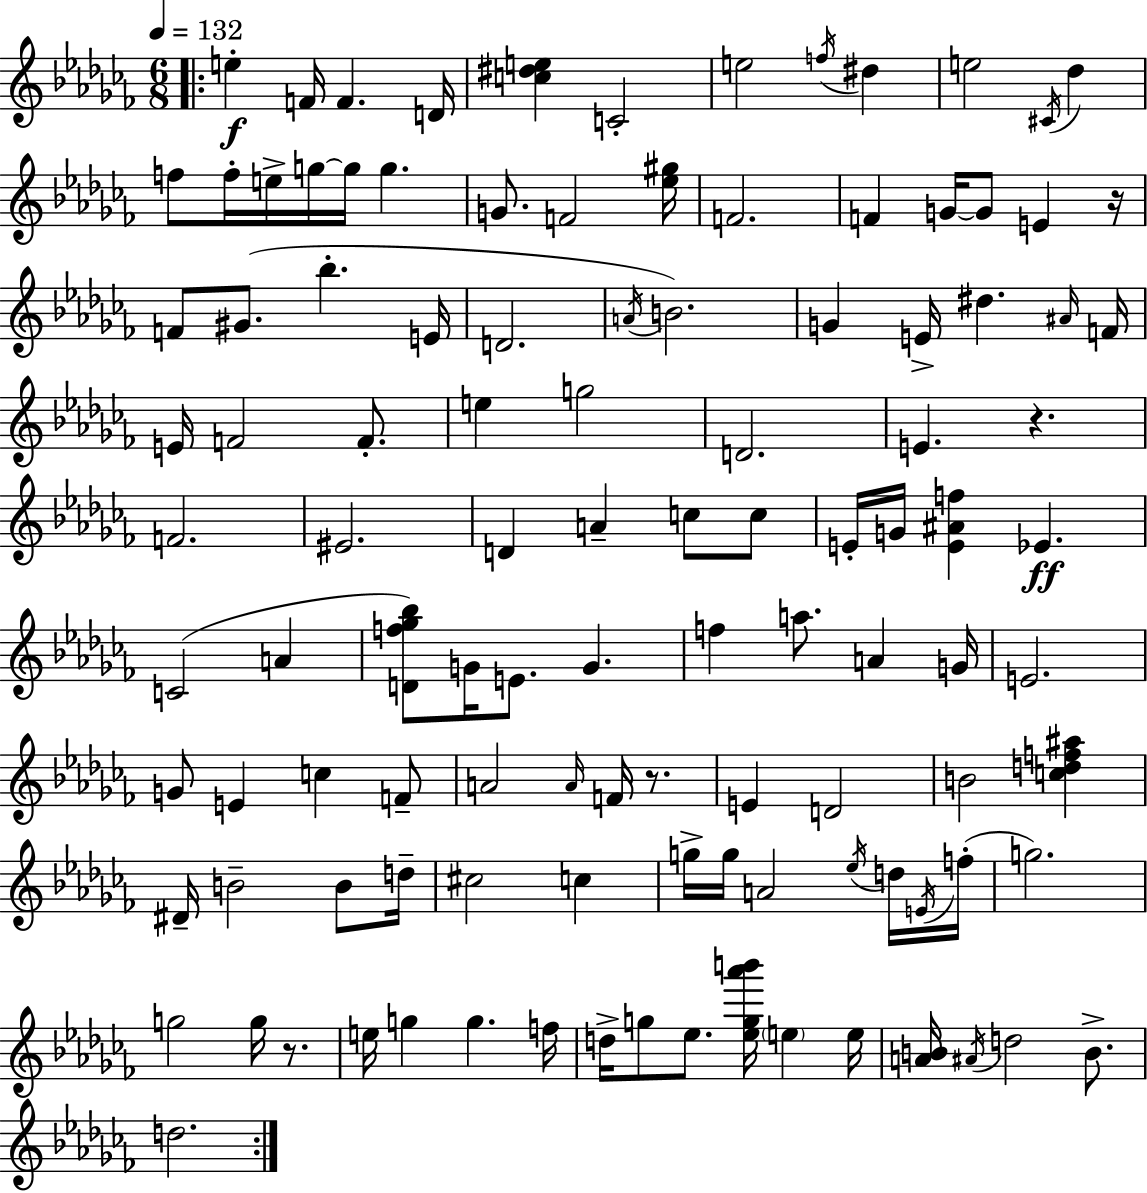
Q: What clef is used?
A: treble